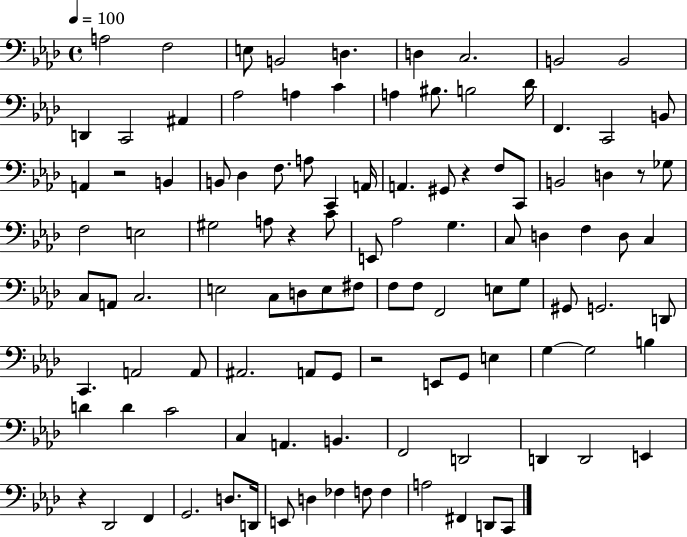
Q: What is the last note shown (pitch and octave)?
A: C2